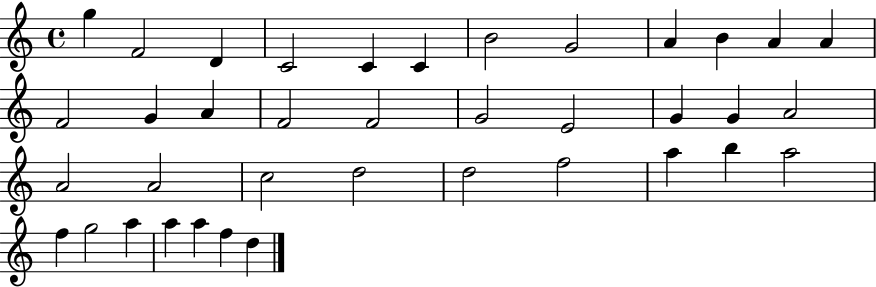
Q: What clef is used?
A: treble